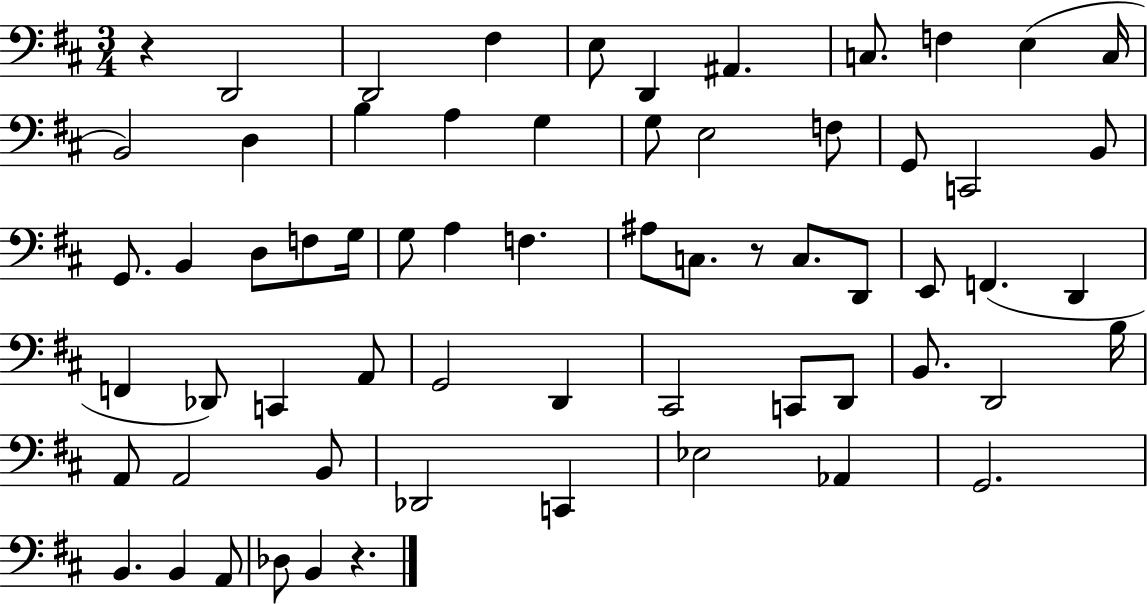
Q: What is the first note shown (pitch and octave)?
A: D2